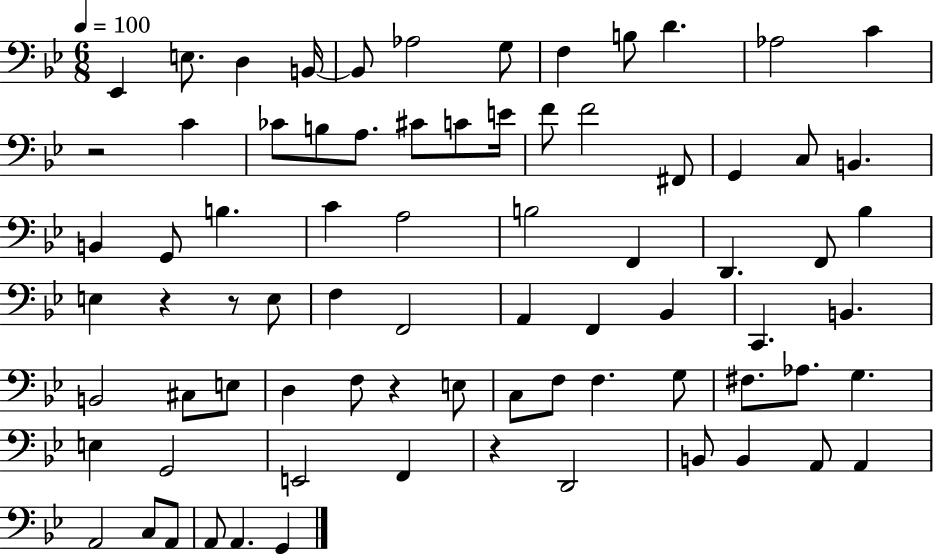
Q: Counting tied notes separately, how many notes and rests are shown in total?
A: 77